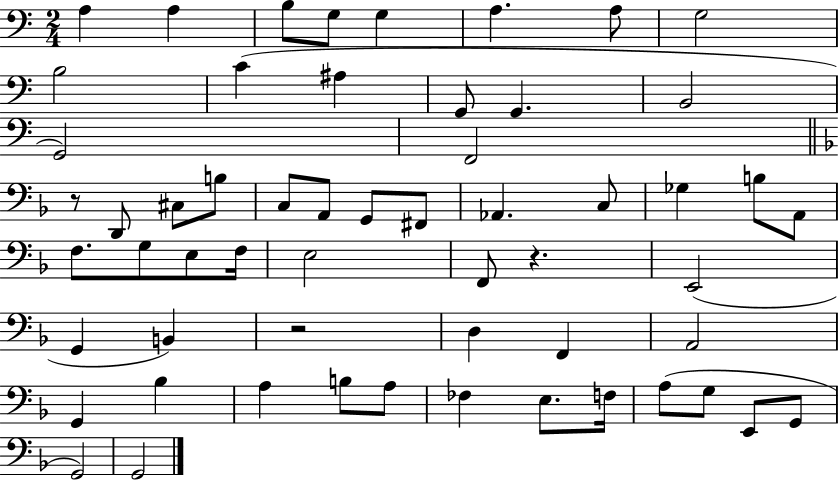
X:1
T:
M:2/4
L:1/8
K:C clef=bass
A,2 A,2 | B, G, G,2 | A,3 A, | G,4 |
B,4 | (C2 ^A,2 | G,, G,,3 | B,,4 |
G,,4) | F,,4 ||
K:F clef=bass
z D,, ^C, =B, | C, A,, G,, ^F,, | _A,,3 C, | _G,2 =B, A,, |
F,3/2 G, E, F,/2 | E,4 | F,, z3 | (E,,4 |
G,,2 =B,,2) | z4 | D,2 F,,2 | A,,4 |
G,,2 B,2 | A,2 =B, A, | _F,2 E,3/2 =F,/2 | (A, G, E,, G,, |
G,,4) | G,,4 |]